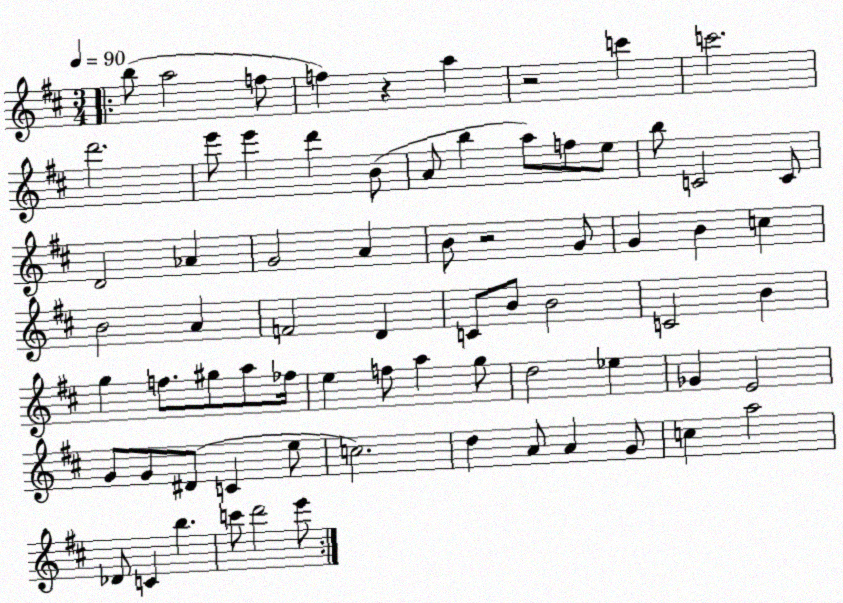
X:1
T:
M:3/4
L:1/8
Q:1/4=90
K:D
|: (b a4 =f | =f2) z2 a2 | z4 =c'2 | =c'6 |
d'6 | e' e'2 d'2 (B | A b2 a) =f e | b =C4 =C |
D4 _A2 | G4 A2 | B z4 G | G2 B2 =c2 |
B4 A2 | =F4 D2 | =C B B4 | =C4 B2 |
g2 =f3/2 ^g a _f/2 | e2 =f a2 g | d4 _e2 | _G2 E4 |
G G (^D =C2 e | =c6) | d2 A A2 G | =c2 a4 |
_D =C2 b3 | =c' d'4 e' :|